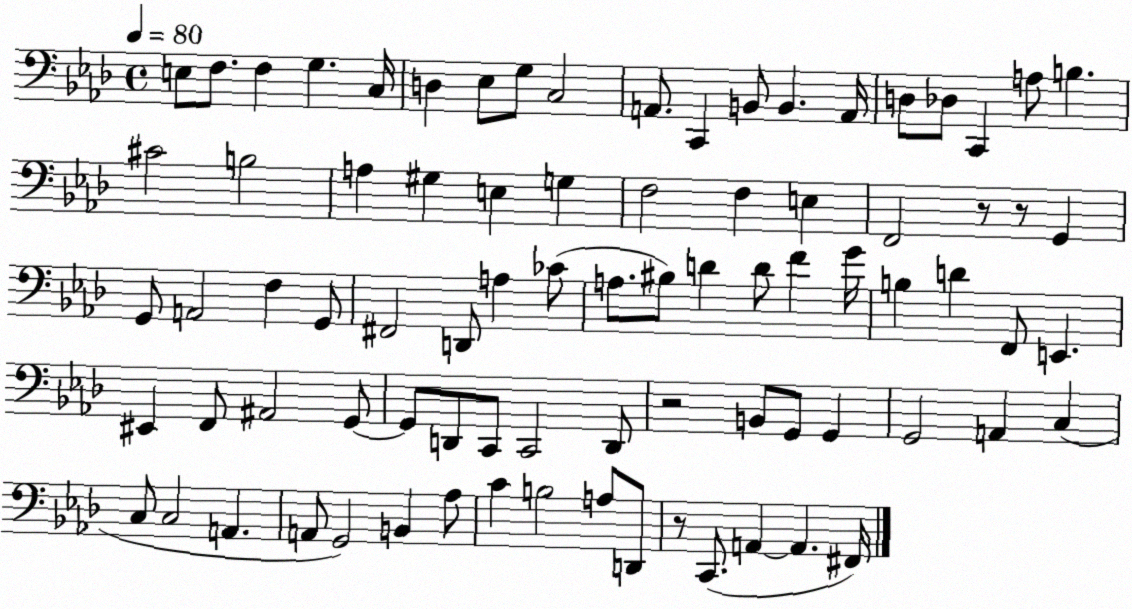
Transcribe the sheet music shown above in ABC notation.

X:1
T:
M:C
L:1/8
Q:1/4=80
K:Ab clef=bass
=E, F,3/2 F,2 G,3 C,/2 | =D,2 E, G, C,4 | =A,,3/2 C,,2 =B,, =B,,3 =A,,/2 | =D, _D, C,,2 =A, =B,3 |
^C4 =B,4 | =A,2 ^G,2 =E,2 =G,2 | F,4 F,2 =E,2 | F,,4 z z G,,2 |
G,, =A,,4 F,2 G,, | ^F,,4 =D,, =A,2 (_C | =A,3/2 ^B,) =D2 =D F2 G/2 | =B,2 =D2 F,, =E,,3 |
^E,,2 F,, ^A,,4 G,,- | G,, =D,, C,, C,,4 =D,, | z4 =B,, G,, G,,2 | G,,4 =A,,2 (C,2 |
C, C,4 =A,,3 | =A,, G,,4) =B,,2 _A, | C2 =B,4 =A, =D,, | z (C,,3/2 =A,,2- =A,,3 ^F,,/2) |]